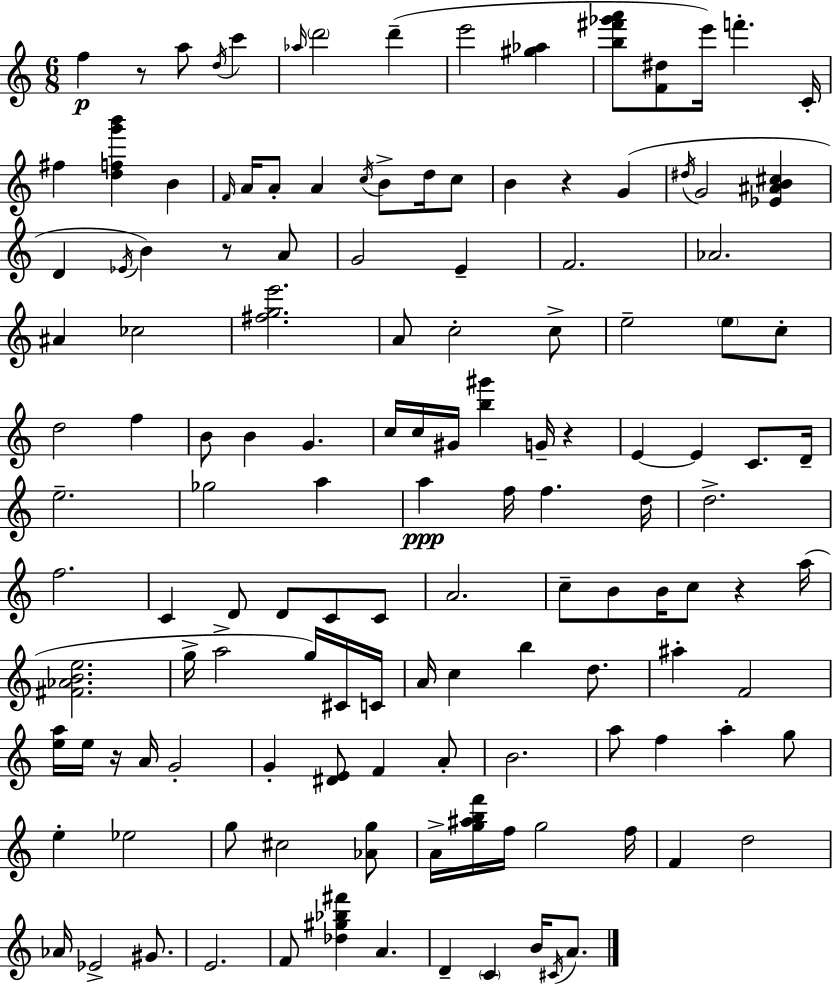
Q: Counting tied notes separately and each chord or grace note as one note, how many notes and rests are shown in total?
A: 136